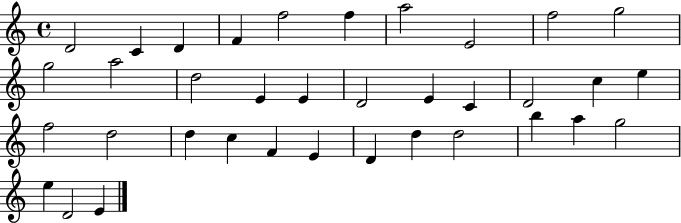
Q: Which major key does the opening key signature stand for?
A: C major